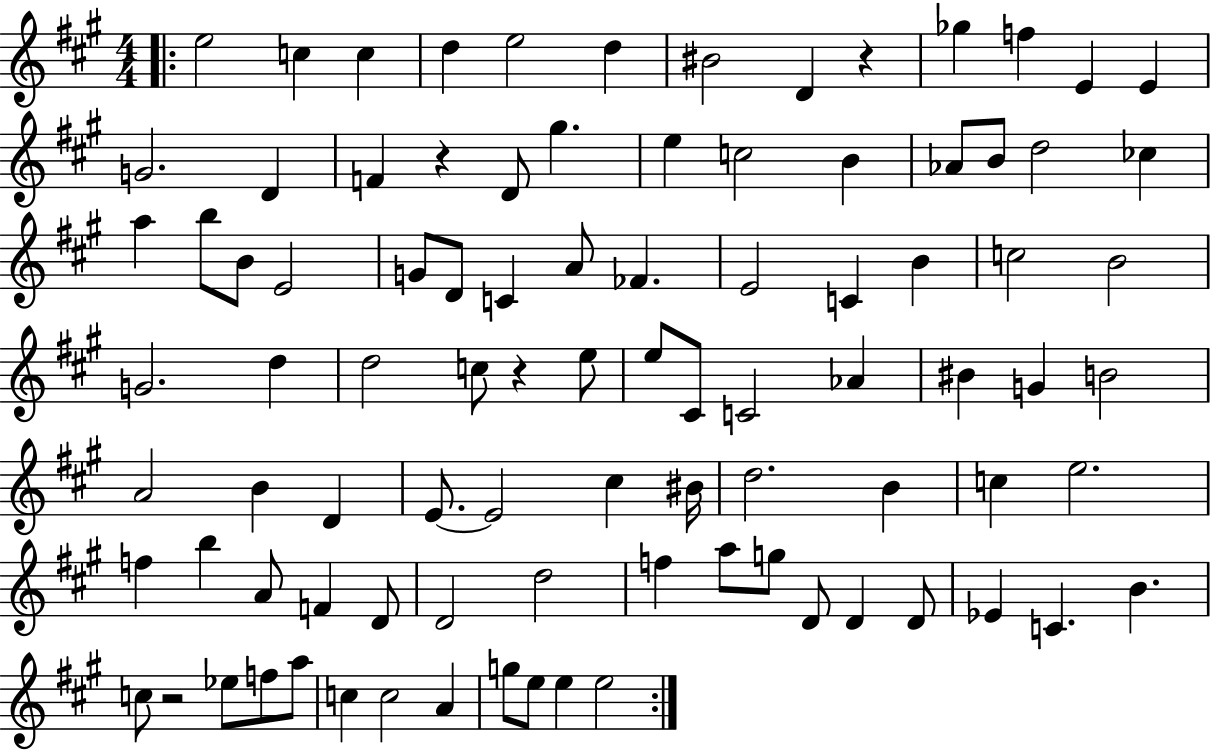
E5/h C5/q C5/q D5/q E5/h D5/q B#4/h D4/q R/q Gb5/q F5/q E4/q E4/q G4/h. D4/q F4/q R/q D4/e G#5/q. E5/q C5/h B4/q Ab4/e B4/e D5/h Cb5/q A5/q B5/e B4/e E4/h G4/e D4/e C4/q A4/e Fb4/q. E4/h C4/q B4/q C5/h B4/h G4/h. D5/q D5/h C5/e R/q E5/e E5/e C#4/e C4/h Ab4/q B#4/q G4/q B4/h A4/h B4/q D4/q E4/e. E4/h C#5/q B#4/s D5/h. B4/q C5/q E5/h. F5/q B5/q A4/e F4/q D4/e D4/h D5/h F5/q A5/e G5/e D4/e D4/q D4/e Eb4/q C4/q. B4/q. C5/e R/h Eb5/e F5/e A5/e C5/q C5/h A4/q G5/e E5/e E5/q E5/h